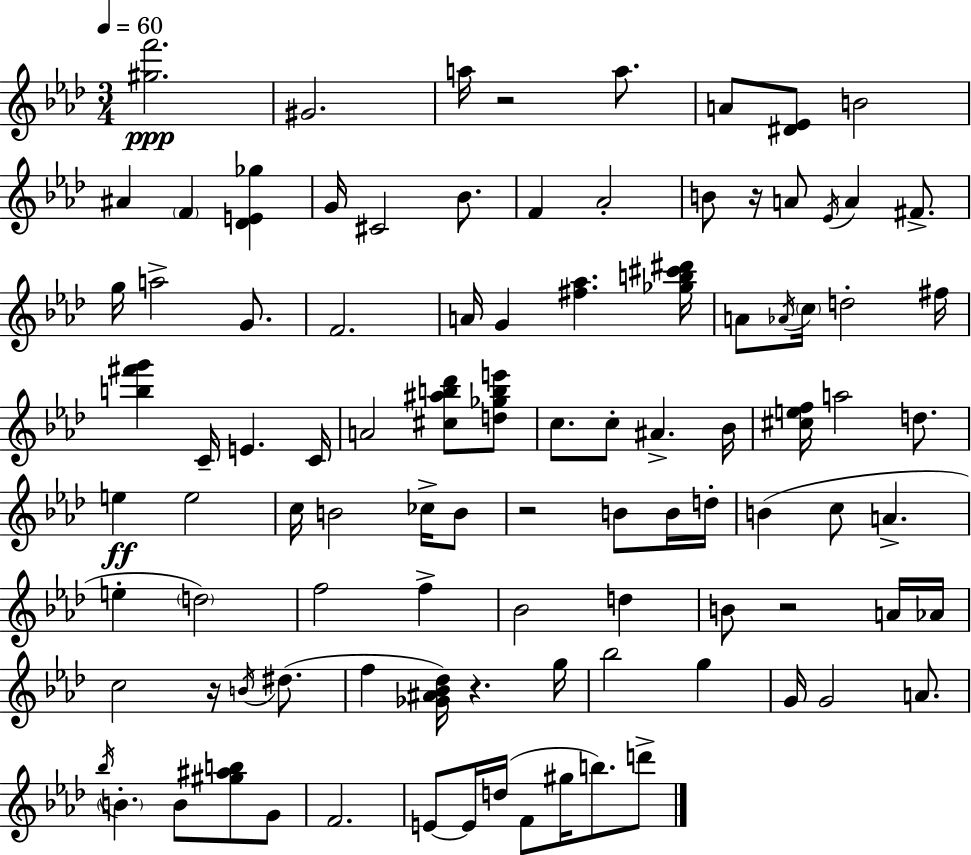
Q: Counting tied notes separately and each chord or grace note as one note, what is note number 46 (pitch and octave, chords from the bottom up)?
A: A5